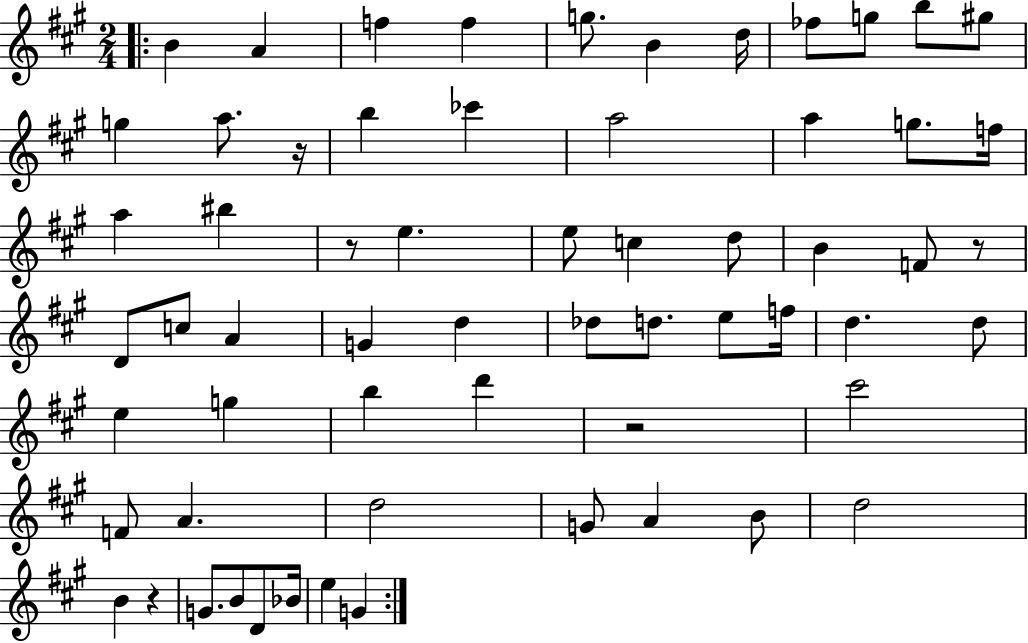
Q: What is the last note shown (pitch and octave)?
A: G4